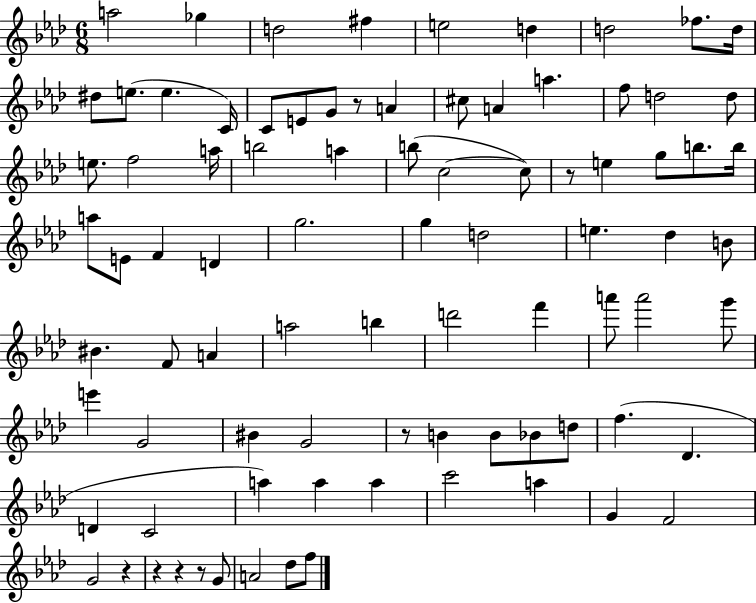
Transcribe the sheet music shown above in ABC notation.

X:1
T:
M:6/8
L:1/8
K:Ab
=a4 _g2 | =d4 ^f2 | =e4 =d2 | =d4 _f3/2 =d/2 |
^d (=e3/2 =e3 C/2) | C =E G z =A2 | ^c =A2 =a3 | f =d4 =d |
=e3/2 f4 =a/2 | =b4 =a2 | (=b c4- c) | z =e2 g =b3/2 =b/2 |
=a =E F2 =D2 | g6 | g2 =d4 | =e3 d2 =B |
^B3 F =A2 | =a4 =b2 | =d'4 f'2 | =a' =a'4 g' |
=e'2 G4 | ^B2 G4 | z =B2 =B _B =d | (f3 D3 |
=D2 C4 | =a2) =a2 =a2 | c'4 =a2 | G2 F4 |
G4 z2 | z2 z2 z G | =A4 d f |]